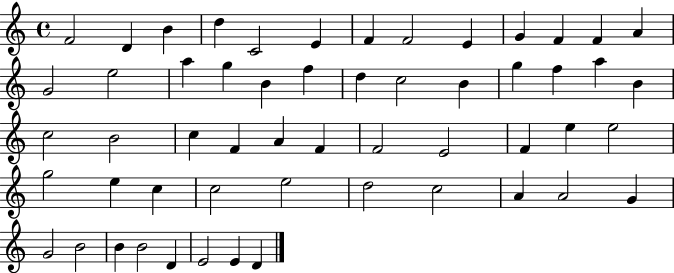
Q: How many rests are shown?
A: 0